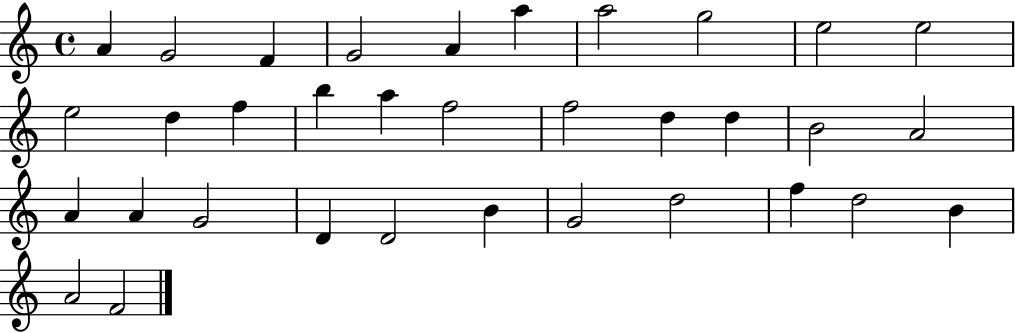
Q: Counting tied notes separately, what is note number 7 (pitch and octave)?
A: A5